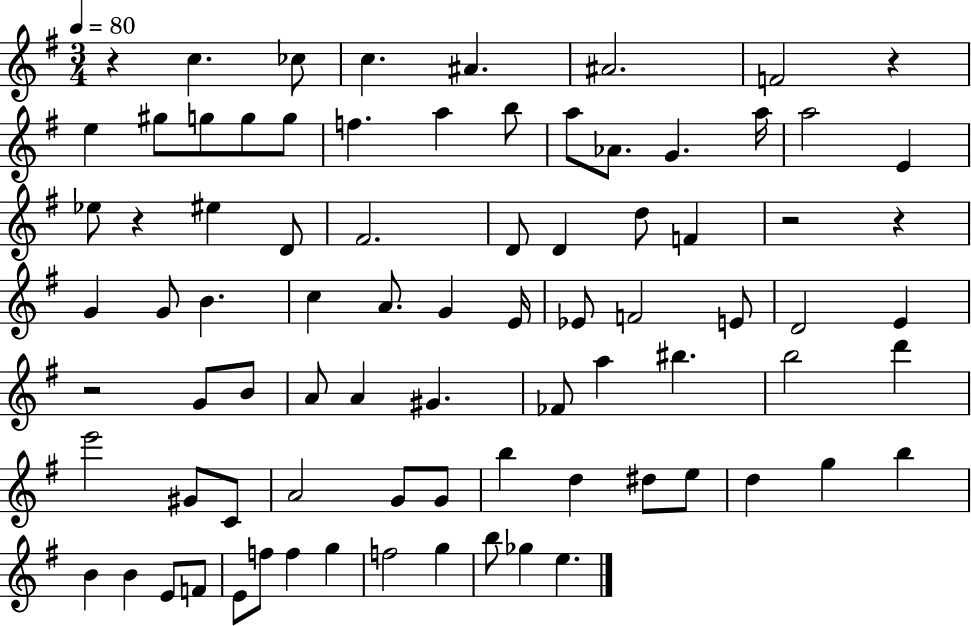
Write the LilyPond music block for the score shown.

{
  \clef treble
  \numericTimeSignature
  \time 3/4
  \key g \major
  \tempo 4 = 80
  r4 c''4. ces''8 | c''4. ais'4. | ais'2. | f'2 r4 | \break e''4 gis''8 g''8 g''8 g''8 | f''4. a''4 b''8 | a''8 aes'8. g'4. a''16 | a''2 e'4 | \break ees''8 r4 eis''4 d'8 | fis'2. | d'8 d'4 d''8 f'4 | r2 r4 | \break g'4 g'8 b'4. | c''4 a'8. g'4 e'16 | ees'8 f'2 e'8 | d'2 e'4 | \break r2 g'8 b'8 | a'8 a'4 gis'4. | fes'8 a''4 bis''4. | b''2 d'''4 | \break e'''2 gis'8 c'8 | a'2 g'8 g'8 | b''4 d''4 dis''8 e''8 | d''4 g''4 b''4 | \break b'4 b'4 e'8 f'8 | e'8 f''8 f''4 g''4 | f''2 g''4 | b''8 ges''4 e''4. | \break \bar "|."
}